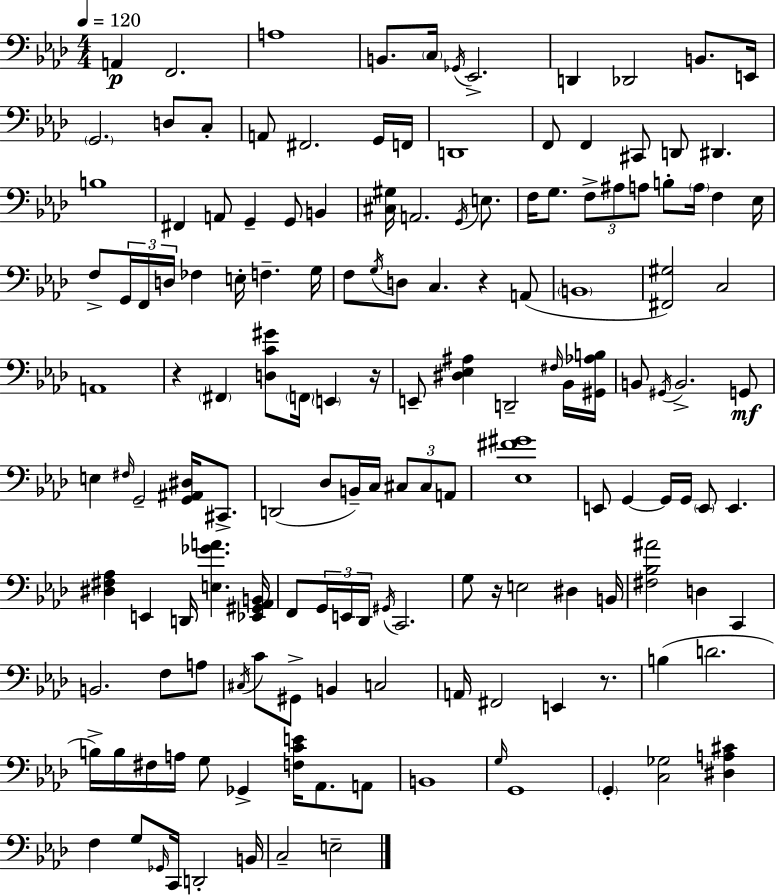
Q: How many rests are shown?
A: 5